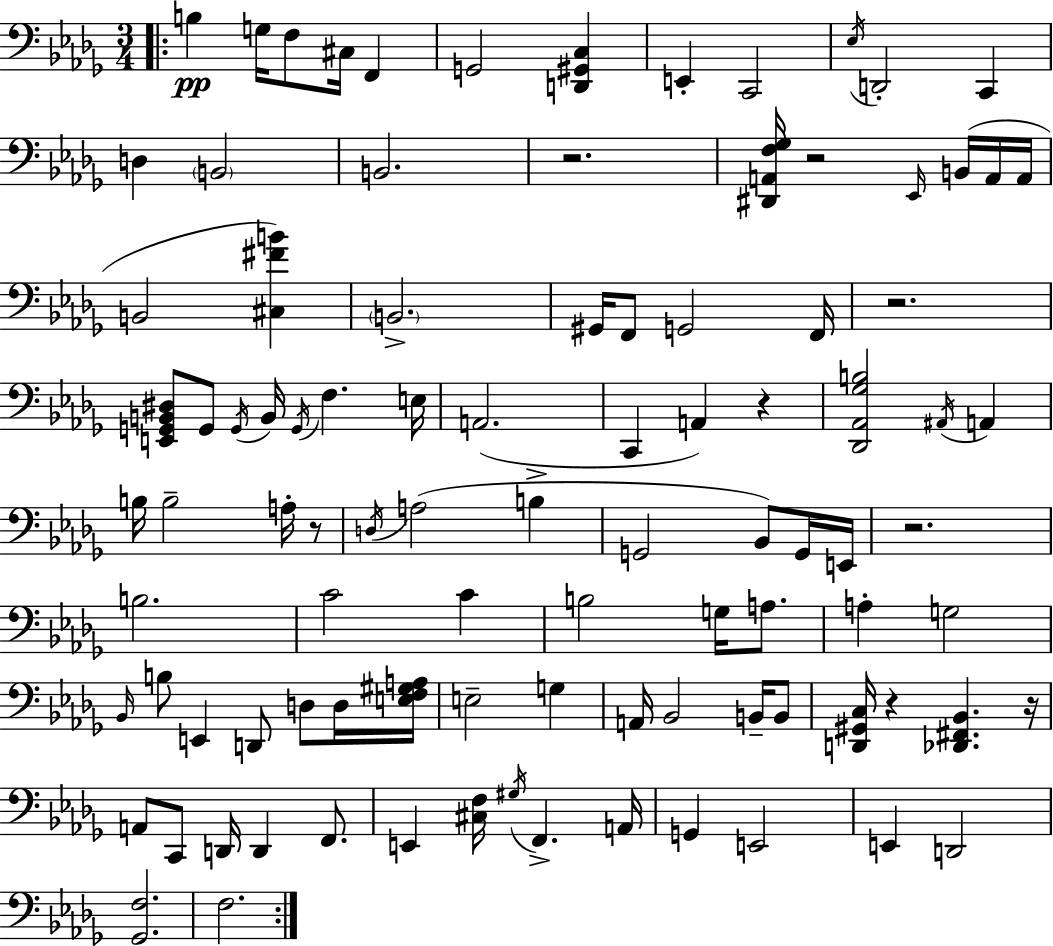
{
  \clef bass
  \numericTimeSignature
  \time 3/4
  \key bes \minor
  \repeat volta 2 { \bar ".|:" b4\pp g16 f8 cis16 f,4 | g,2 <d, gis, c>4 | e,4-. c,2 | \acciaccatura { ees16 } d,2-. c,4 | \break d4 \parenthesize b,2 | b,2. | r2. | <dis, a, f ges>16 r2 \grace { ees,16 }( b,16 a,16 a,16 | \break b,2 <cis fis' b'>4) | \parenthesize b,2.-> | gis,16 f,8 g,2 f,16 | r2. | \break <e, g, b, dis>8 g,8 \acciaccatura { g,16 } b,16 \acciaccatura { g,16 } f4. e16 | a,2.( | c,4 a,4) r4 | <des, aes, ges b>2 \acciaccatura { ais,16 } a,4 | \break b16 b2-- a16-. r8 | \acciaccatura { d16 } a2( b4-> | g,2 bes,8) g,16 e,16 | r2. | \break b2. | c'2 c'4 | b2 g16 a8. | a4-. g2 | \break \grace { bes,16 } b8 e,4 d,8 d8 d16 <e f gis a>16 | e2-- g4 | a,16 bes,2 b,16-- b,8 | <d, gis, c>16 r4 <des, fis, bes,>4. r16 | \break a,8 c,8 d,16 d,4 f,8. | e,4 <cis f>16 \acciaccatura { gis16 } f,4.-> a,16 | g,4 e,2 | e,4 d,2 | \break <ges, f>2. | f2. | }
}